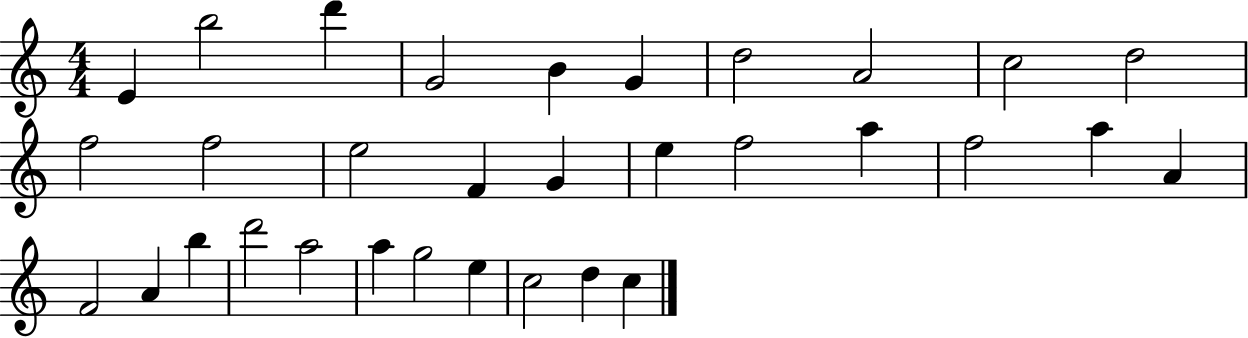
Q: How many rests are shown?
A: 0